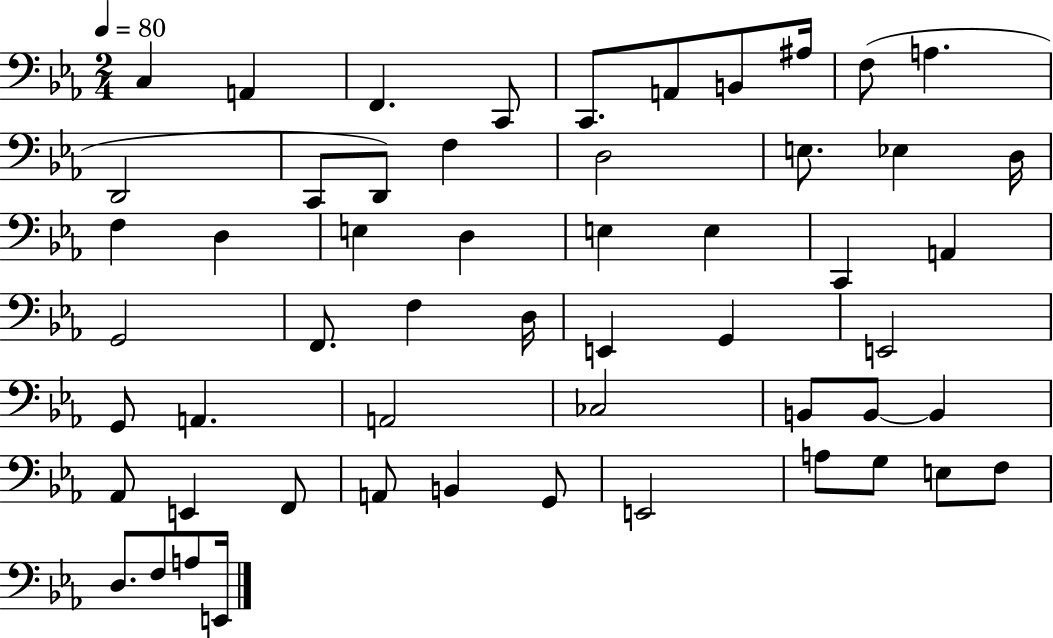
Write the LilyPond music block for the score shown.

{
  \clef bass
  \numericTimeSignature
  \time 2/4
  \key ees \major
  \tempo 4 = 80
  c4 a,4 | f,4. c,8 | c,8. a,8 b,8 ais16 | f8( a4. | \break d,2 | c,8 d,8) f4 | d2 | e8. ees4 d16 | \break f4 d4 | e4 d4 | e4 e4 | c,4 a,4 | \break g,2 | f,8. f4 d16 | e,4 g,4 | e,2 | \break g,8 a,4. | a,2 | ces2 | b,8 b,8~ b,4 | \break aes,8 e,4 f,8 | a,8 b,4 g,8 | e,2 | a8 g8 e8 f8 | \break d8. f8 a8 e,16 | \bar "|."
}